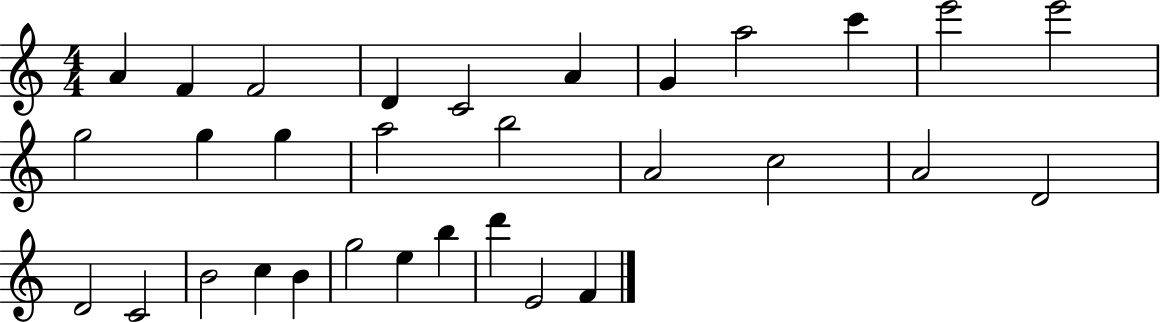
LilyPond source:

{
  \clef treble
  \numericTimeSignature
  \time 4/4
  \key c \major
  a'4 f'4 f'2 | d'4 c'2 a'4 | g'4 a''2 c'''4 | e'''2 e'''2 | \break g''2 g''4 g''4 | a''2 b''2 | a'2 c''2 | a'2 d'2 | \break d'2 c'2 | b'2 c''4 b'4 | g''2 e''4 b''4 | d'''4 e'2 f'4 | \break \bar "|."
}